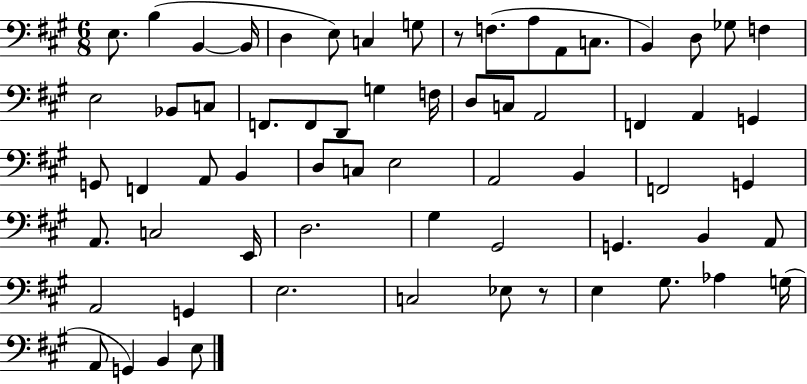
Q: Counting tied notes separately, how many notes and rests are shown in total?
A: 65